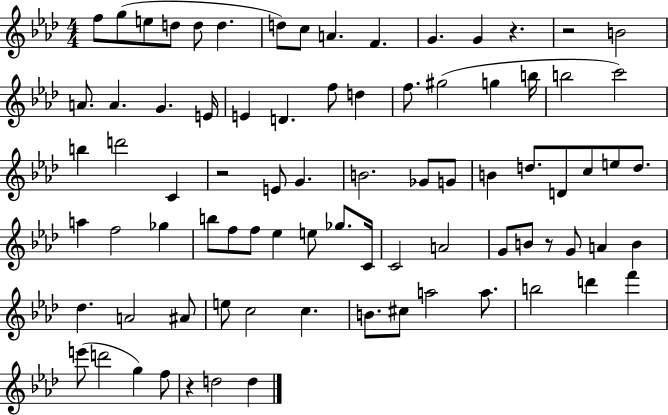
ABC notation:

X:1
T:
M:4/4
L:1/8
K:Ab
f (g =e =d =d =d3 | =d) c =A3 F3 | G3 G2 z3 | z4 =B4 |
=A3/2 =A3 G3 =E/2 | =E2 =D3 f =d2 | f3/2 (^g4 =g2 =b/2 | =b4 c'4) |
=b2 =d'4 C2 | z4 =E G3 | =B6 _G =G | =B2 =d3/2 =D c =e =d3/2 |
=a2 f4 _g2 | =b f f e2 =e _g3/2 C/2 | C4 =A4 | G =B z G =A2 =B2 |
d3 =A4 ^A | =e c4 c3 | =B3/2 ^c =a4 =a3/2 | =b4 =d'2 f'2 |
(=e' =d'4 g2) f | z2 =d4 =d2 |]